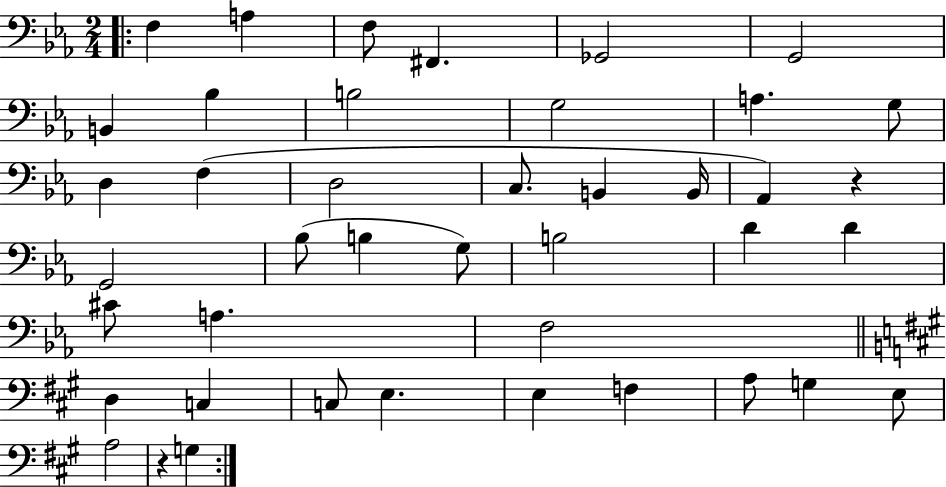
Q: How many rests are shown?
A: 2